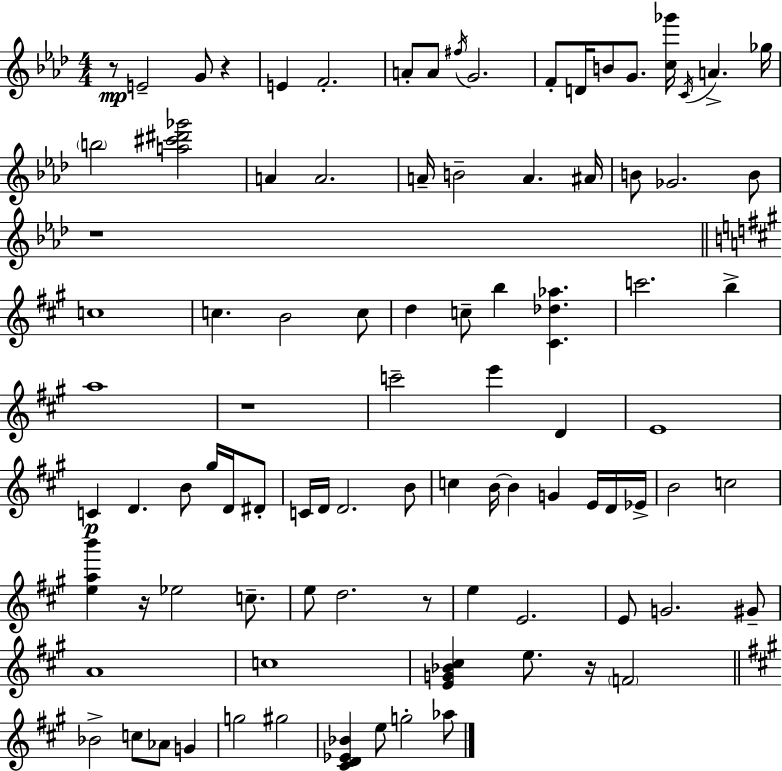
R/e E4/h G4/e R/q E4/q F4/h. A4/e A4/e {F#5/s} G4/h. F4/e D4/s B4/e G4/e. [C5,Gb6]/s {C4/s} A4/q. Gb5/s B5/h [A5,C#6,D#6,Gb6]/h A4/q A4/h. A4/s B4/h A4/q. A#4/s B4/e Gb4/h. B4/e R/w C5/w C5/q. B4/h C5/e D5/q C5/e B5/q [C#4,Db5,Ab5]/q. C6/h. B5/q A5/w R/w C6/h E6/q D4/q E4/w C4/q D4/q. B4/e G#5/s D4/s D#4/e C4/s D4/s D4/h. B4/e C5/q B4/s B4/q G4/q E4/s D4/s Eb4/s B4/h C5/h [E5,A5,B6]/q R/s Eb5/h C5/e. E5/e D5/h. R/e E5/q E4/h. E4/e G4/h. G#4/e A4/w C5/w [E4,G4,Bb4,C#5]/q E5/e. R/s F4/h Bb4/h C5/e Ab4/e G4/q G5/h G#5/h [C#4,D4,Eb4,Bb4]/q E5/e G5/h Ab5/e